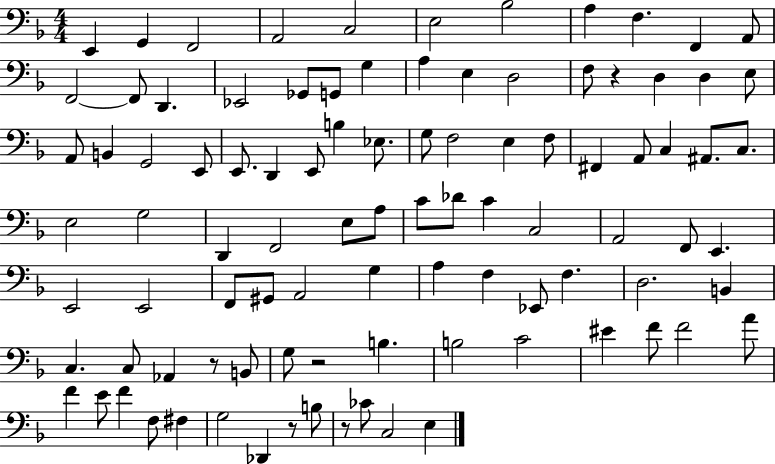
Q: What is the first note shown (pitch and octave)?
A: E2